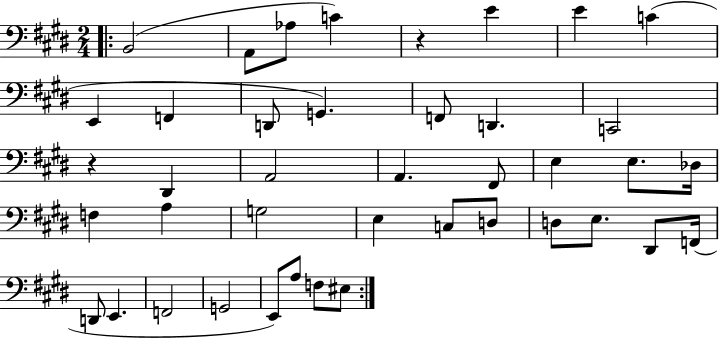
B2/h A2/e Ab3/e C4/q R/q E4/q E4/q C4/q E2/q F2/q D2/e G2/q. F2/e D2/q. C2/h R/q D#2/q A2/h A2/q. F#2/e E3/q E3/e. Db3/s F3/q A3/q G3/h E3/q C3/e D3/e D3/e E3/e. D#2/e F2/s D2/e E2/q. F2/h G2/h E2/e A3/e F3/e E#3/e